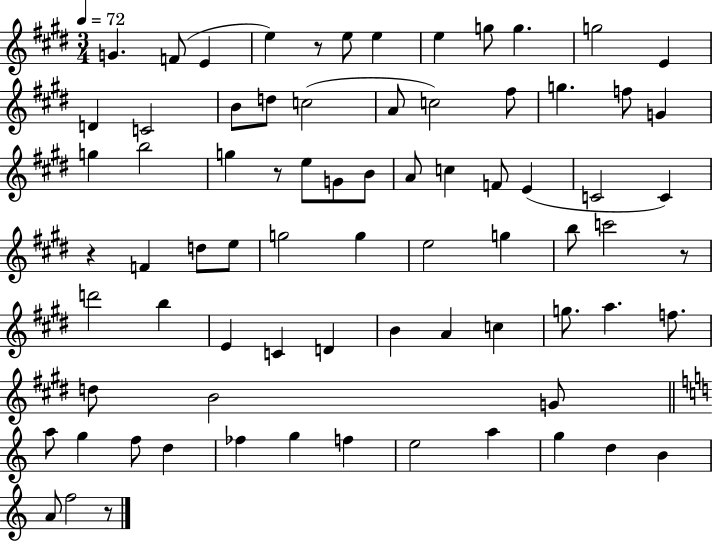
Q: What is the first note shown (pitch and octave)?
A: G4